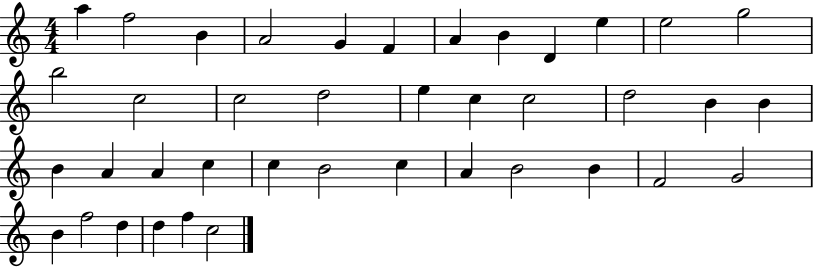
{
  \clef treble
  \numericTimeSignature
  \time 4/4
  \key c \major
  a''4 f''2 b'4 | a'2 g'4 f'4 | a'4 b'4 d'4 e''4 | e''2 g''2 | \break b''2 c''2 | c''2 d''2 | e''4 c''4 c''2 | d''2 b'4 b'4 | \break b'4 a'4 a'4 c''4 | c''4 b'2 c''4 | a'4 b'2 b'4 | f'2 g'2 | \break b'4 f''2 d''4 | d''4 f''4 c''2 | \bar "|."
}